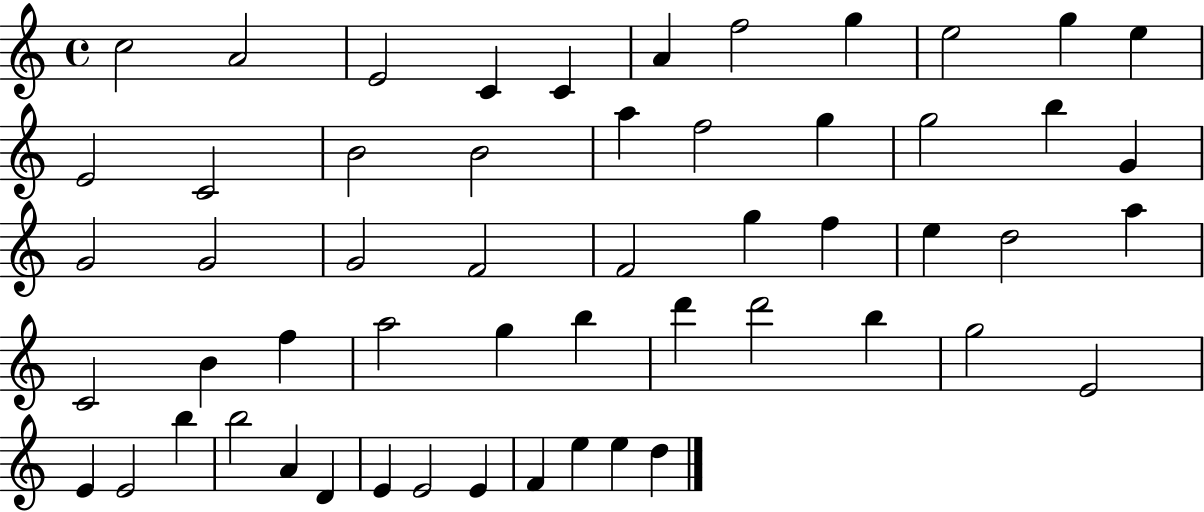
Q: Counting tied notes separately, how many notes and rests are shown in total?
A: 55